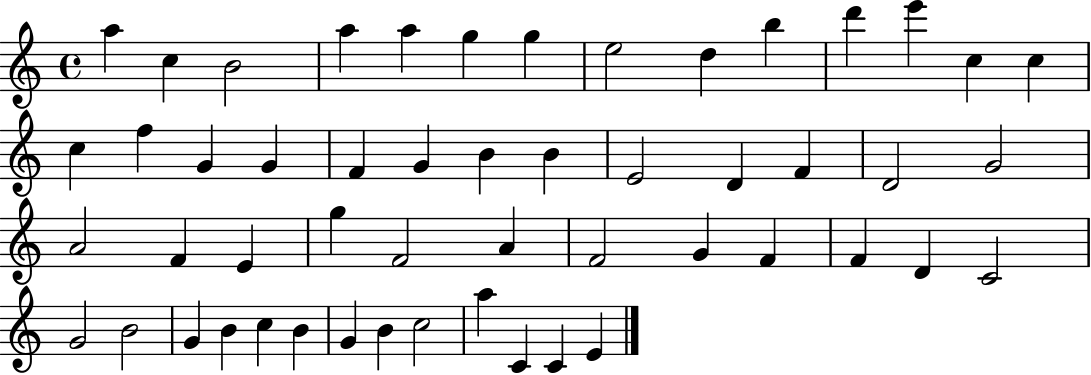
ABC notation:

X:1
T:
M:C
L:1/8
K:C
a2 c2 B4 | a2 a2 g2 g2 | e4 d2 b2 | d'2 e'2 c2 c2 |
c2 f2 G2 G2 | F2 G2 B2 B2 | E4 D2 F2 | D4 G4 |
A4 F2 E2 | g2 F4 A2 | F4 G2 F2 | F2 D2 C4 |
G4 B4 | G2 B2 c2 B2 | G2 B2 c4 | a2 C2 C2 E2 |]